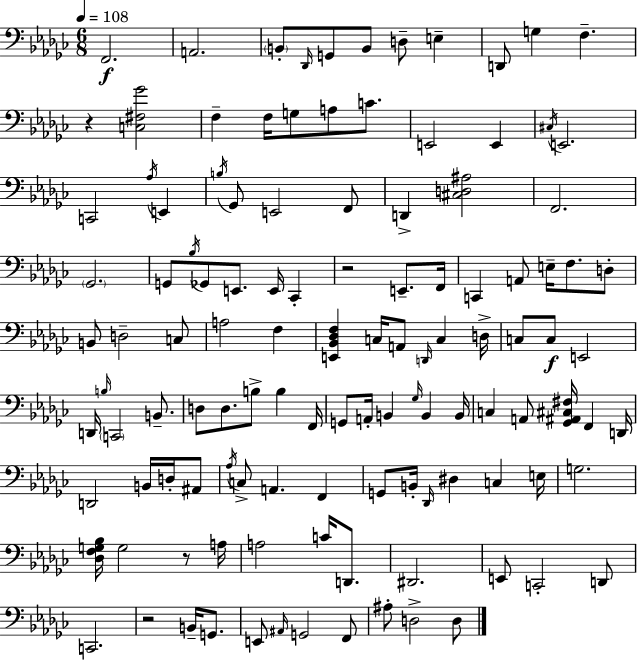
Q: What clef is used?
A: bass